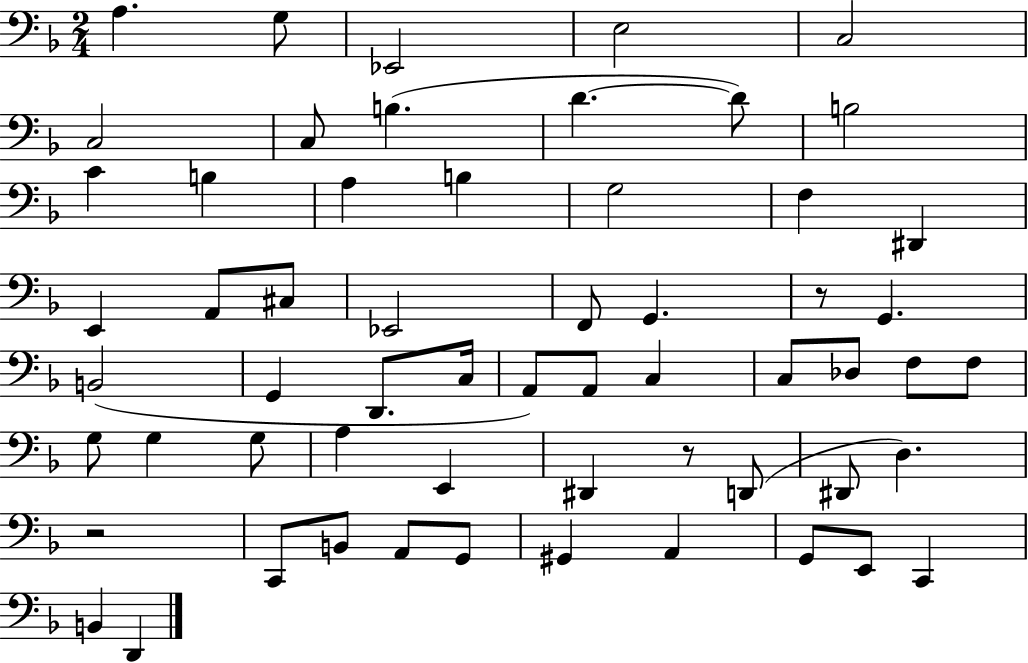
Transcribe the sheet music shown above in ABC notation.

X:1
T:
M:2/4
L:1/8
K:F clef=bass
A,3 G, | _E,,4 | E,4 | C,4 |
C,4 | C, (=B,3 | D3- D) | =B,4 |
C2 =B,2 | A,2 =B,2 | G,4 | F,2 ^D,,2 |
E,,2 A,, ^C, | _E,,4 | F,, G,,3 | z G,,3 |
(=B,,4 | G,,2 D,,3/2 C,/2 | A,,) A,, C,2 | C, _D, F, F, |
G, G,2 G, | A,2 E,,2 | ^D,,2 z (=D,, | ^D,, =D,3) |
z4 | C,, =B,, A,, G,, | ^G,,2 A,,2 | G,, E,, C,,2 |
=B,,2 D,,2 |]